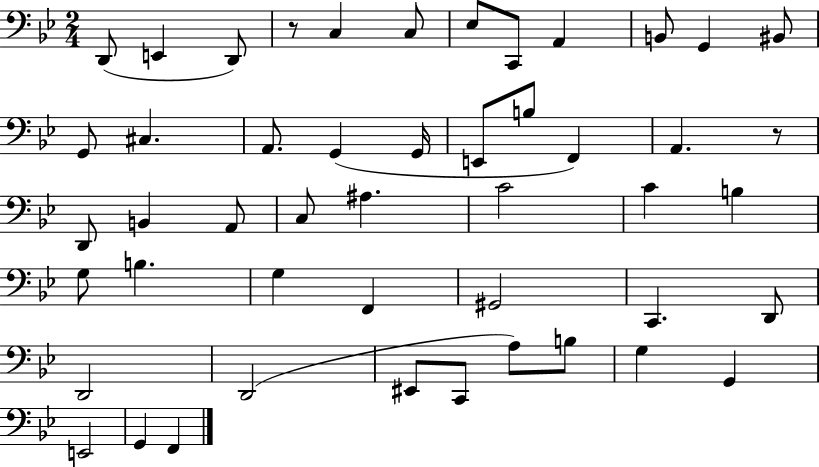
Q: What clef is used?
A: bass